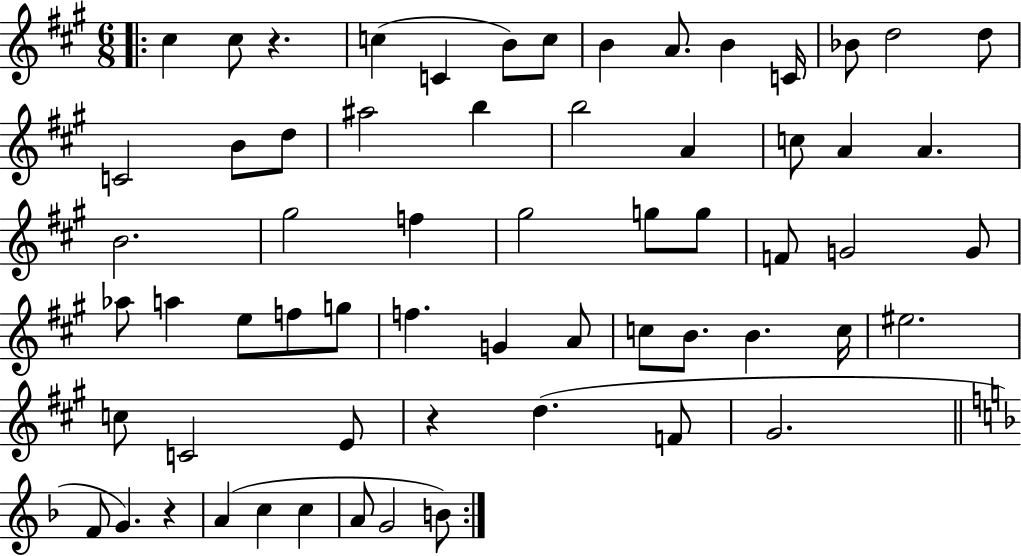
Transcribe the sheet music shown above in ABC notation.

X:1
T:
M:6/8
L:1/8
K:A
|: c2 c z3 | (=c2 =C2 B) =c | B2 A3/2 B2 =C/2 | _B d4 d |
=C4 B d | ^a4 b2 | b4 A2 | =c A2 A3 |
B6 | g4 =f2 | g4 =g =g | =F =G4 =G |
_a =a2 e =f =g | =f3 =G2 A | =c B3/2 B3 =c/2 | ^e6 |
=c =C4 E | z2 (d3 =F | G6 ||
K:F
F G3) z2 | (A2 c2 c2 | A G4 =B) :|